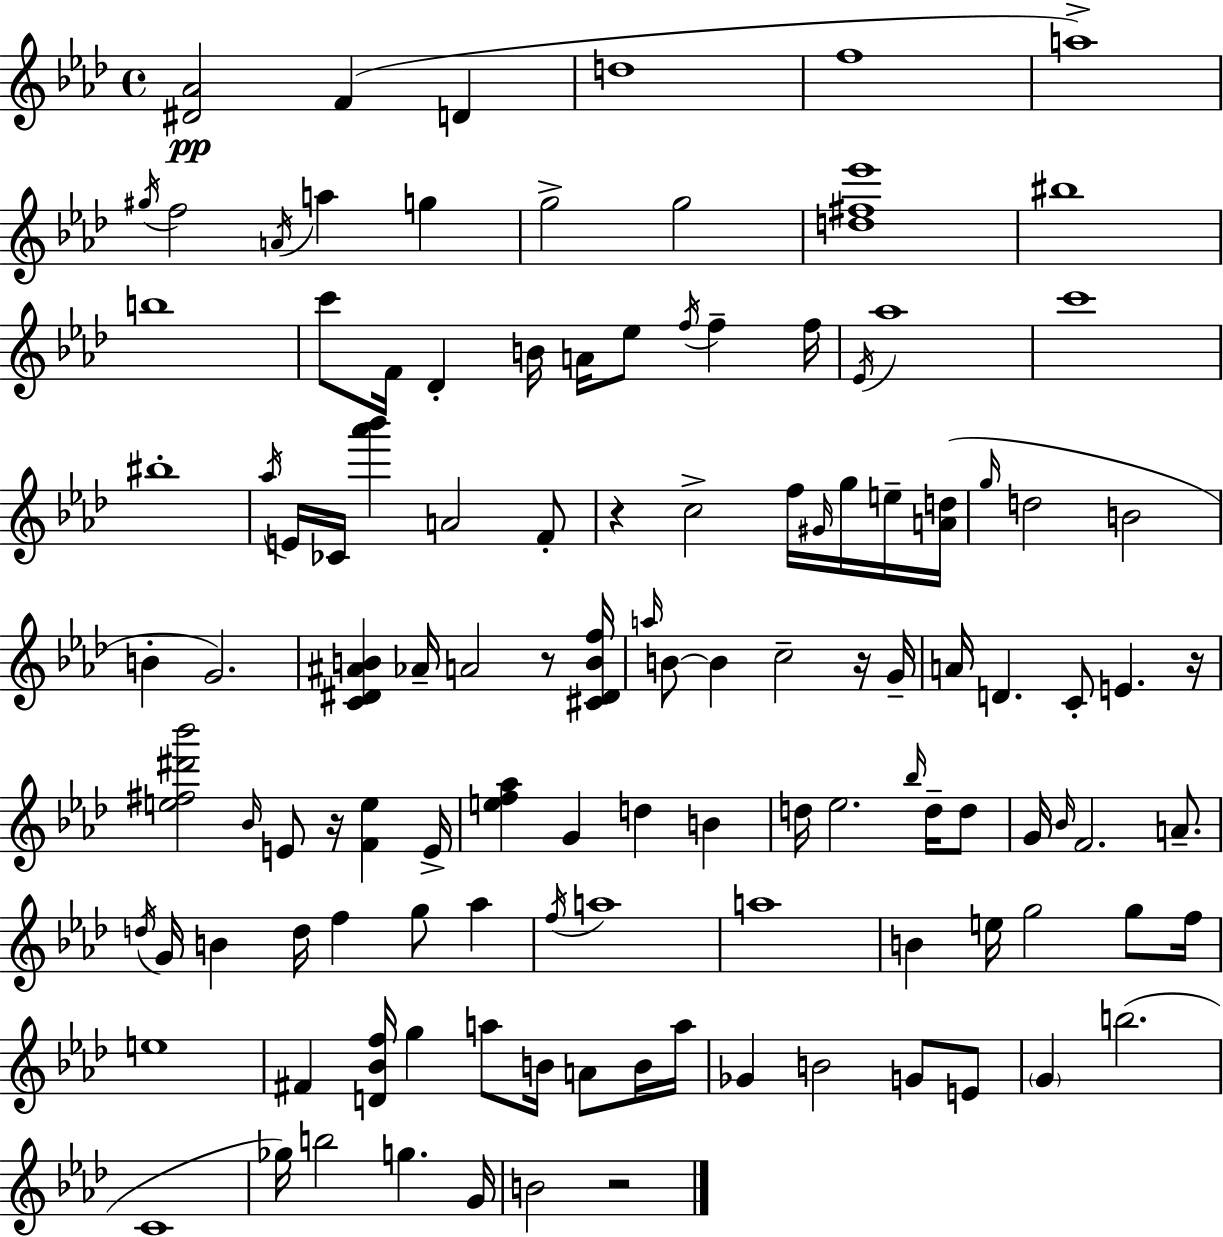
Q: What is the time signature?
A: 4/4